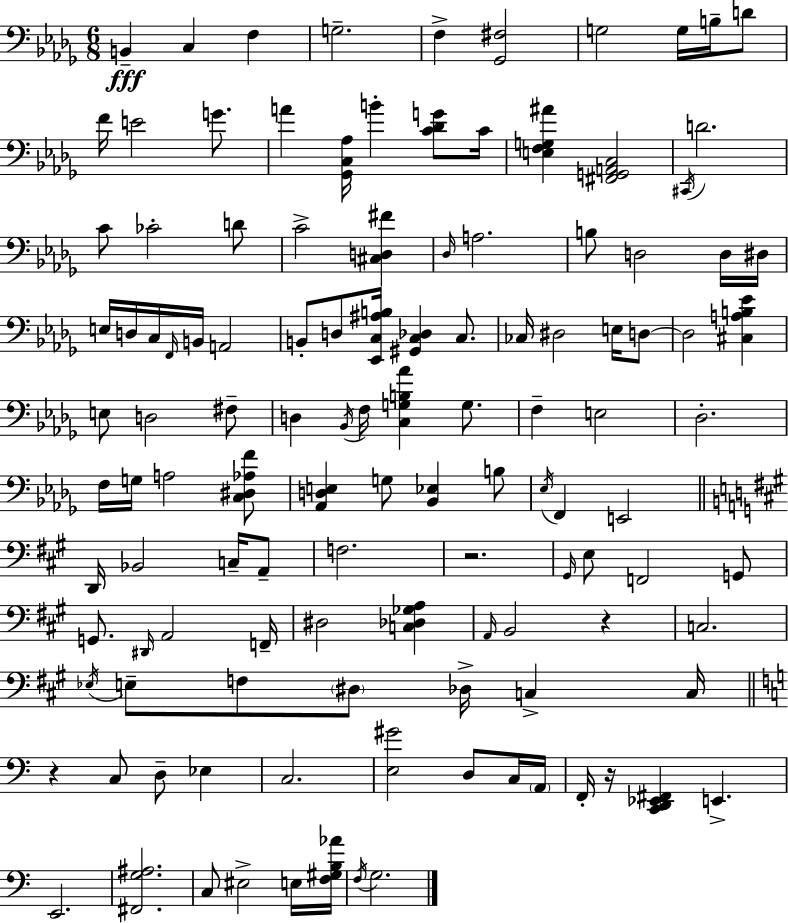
B2/q C3/q F3/q G3/h. F3/q [Gb2,F#3]/h G3/h G3/s B3/s D4/e F4/s E4/h G4/e. A4/q [Gb2,C3,Ab3]/s B4/q [C4,Db4,G4]/e C4/s [E3,F3,G3,A#4]/q [F#2,G2,A2,C3]/h {C#2/s} D4/h. C4/e Cb4/h D4/e C4/h [C#3,D3,F#4]/q {Db3/s} A3/h. B3/e D3/h D3/s D#3/s E3/s D3/s C3/s {F2/s} B2/s A2/h B2/e D3/e [Eb2,C3,A#3,B3]/s [G#2,C3,Db3]/q C3/e. Cb3/s D#3/h E3/s D3/e D3/h [C#3,A3,B3,Eb4]/q E3/e D3/h F#3/e D3/q {Bb2/s} F3/s [C3,G3,B3,Ab4]/q G3/e. F3/q E3/h Db3/h. F3/s G3/s A3/h [C3,D#3,Ab3,F4]/e [Ab2,D3,E3]/q G3/e [Bb2,Eb3]/q B3/e {Eb3/s} F2/q E2/h D2/s Bb2/h C3/s A2/e F3/h. R/h. {G#2/s} E3/e F2/h G2/e G2/e. {D#2/s} A2/h F2/s D#3/h [C3,Db3,Gb3,A3]/q {A2/s} B2/h R/q C3/h. {Eb3/s} E3/e F3/e D#3/e Db3/s C3/q C3/s R/q C3/e D3/e Eb3/q C3/h. [E3,G#4]/h D3/e C3/s A2/s F2/s R/s [C2,D2,Eb2,F#2]/q E2/q. E2/h. [F#2,G3,A#3]/h. C3/e E#3/h E3/s [F3,G#3,B3,Ab4]/s {F3/s} G3/h.